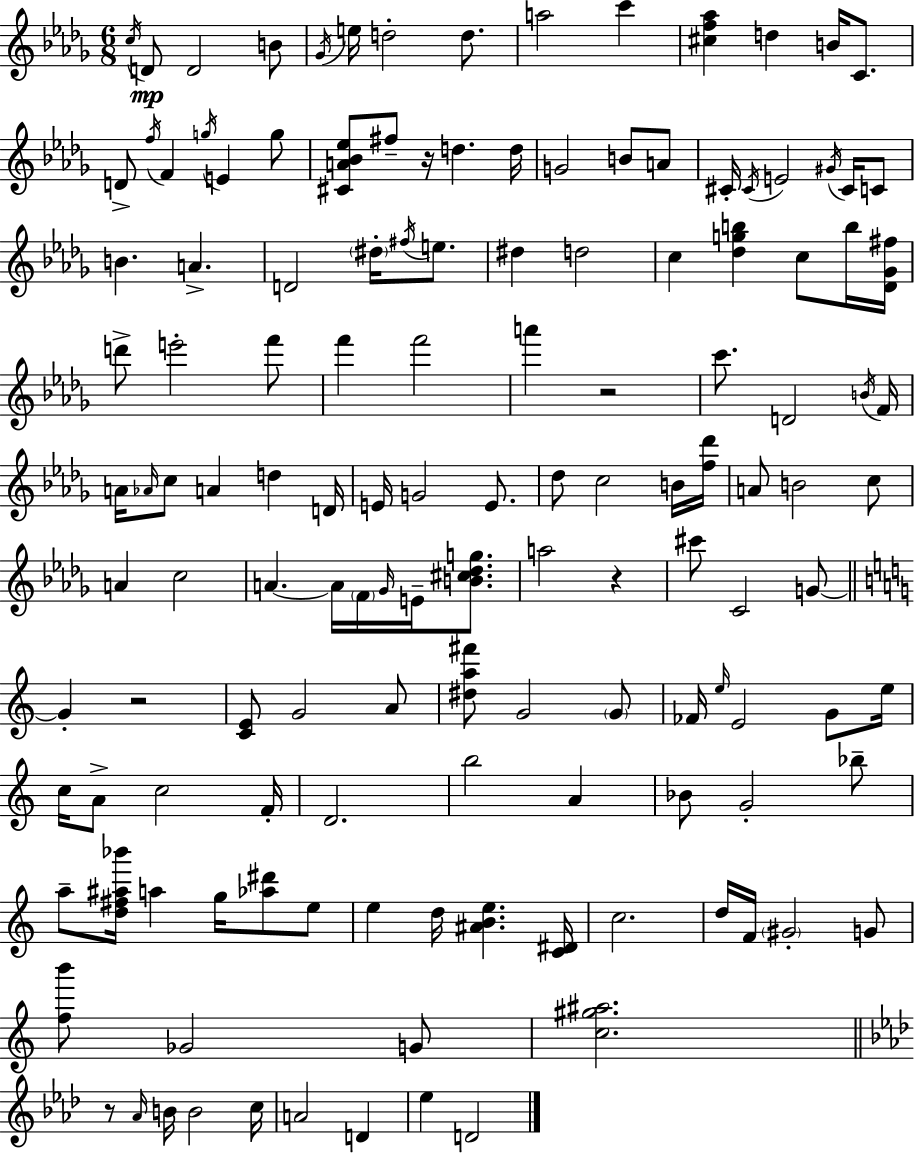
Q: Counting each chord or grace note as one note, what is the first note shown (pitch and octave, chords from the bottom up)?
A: C5